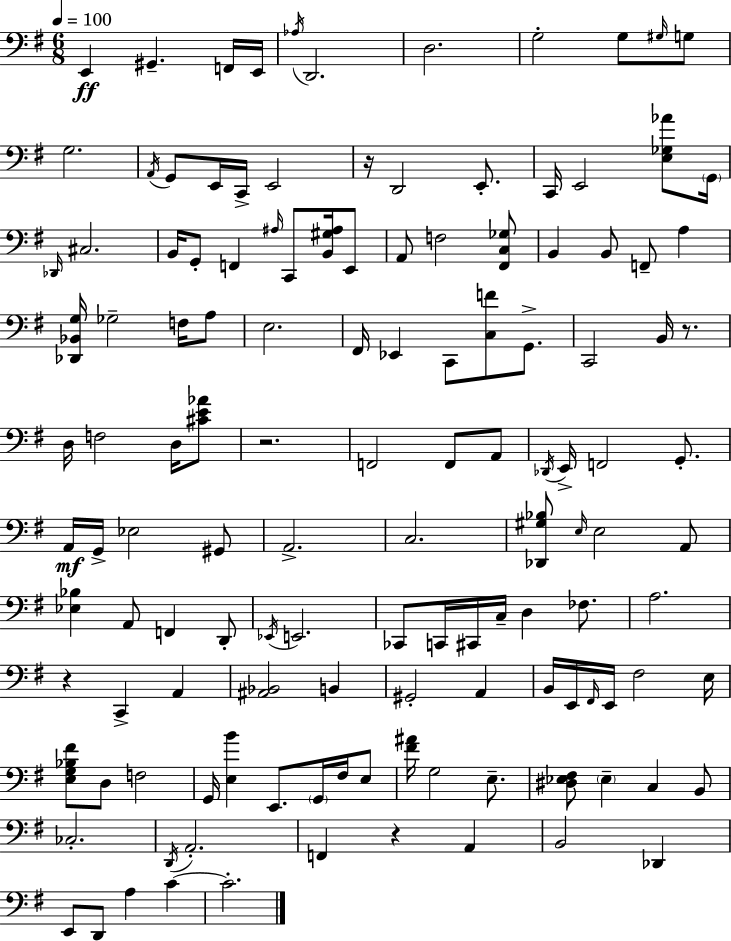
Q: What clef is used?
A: bass